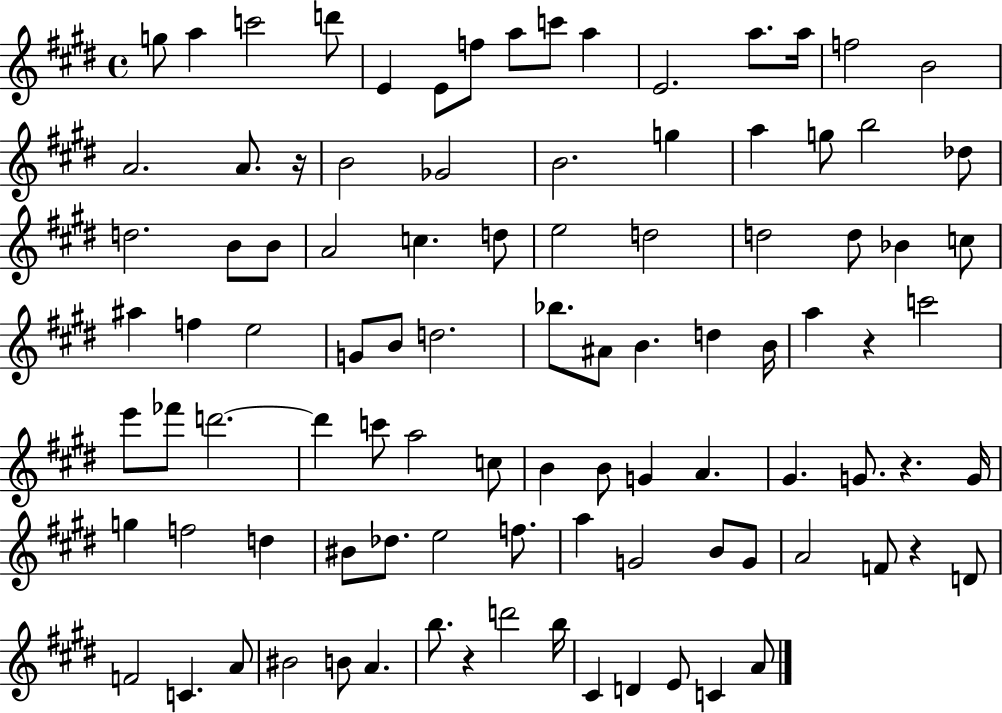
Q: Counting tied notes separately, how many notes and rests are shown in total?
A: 97